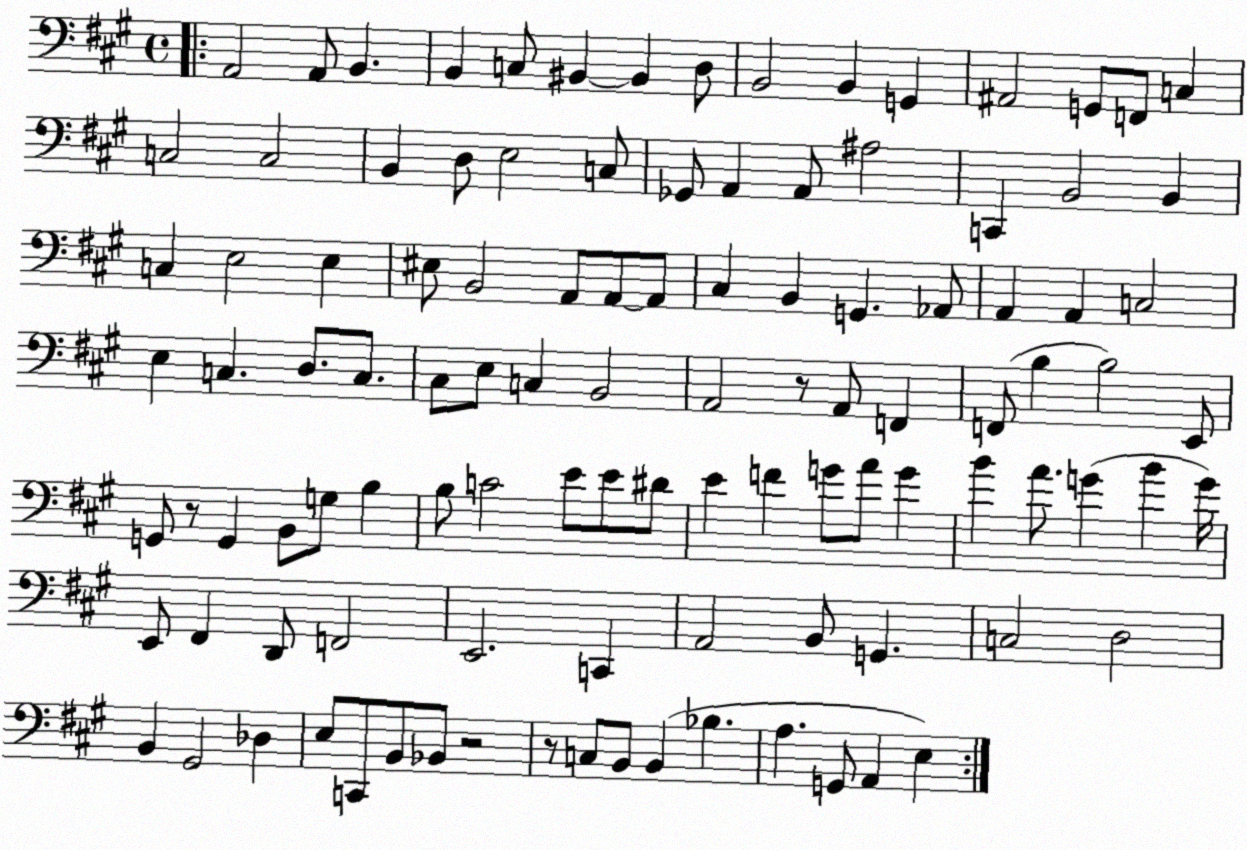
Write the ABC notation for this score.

X:1
T:
M:C
L:1/8
K:A clef=bass
|: A,,4 A,, B,,3 | B,,2 =C, ^B,,2- ^B,,2 D, | B,,4 B,,2 =G,,2 | ^A,,4 =G,, =F,, =C,2 |
=C,4 =C,4 | B,,2 D, E,4 =C, | _G,, A,,2 A,, ^A,4 | =C,,2 B,,4 B,,2 |
=C,2 E,4 E,2 | ^E, B,,4 A,, A,,- A,, | C,2 B,,2 =G,,3 _A,, | A,,2 A,,2 =C,4 |
E,2 =C,3 D,3/2 =C,3/2 | C, E, =C,2 B,,4 | A,,4 z A,, =F,,2 | (=F,, B,2 B,4) E,, |
=G,, z =G,,2 B,, =G, B,2 | B, =C4 E E ^D | E2 =F2 =G A =G2 | B2 A3/2 (=G2 B2 =G/2) |
E,, F,,2 D,, =F,,4 | E,,6 =C,,2 | A,,4 B,, =G,,3 | =C,4 D,4 |
B,,2 G,,4 _D,2 | E, =C,, B,, _B,, z4 | z =C, B,, (B,,2 _B,3 | A,3 =G,, A,,2 E,2) :|